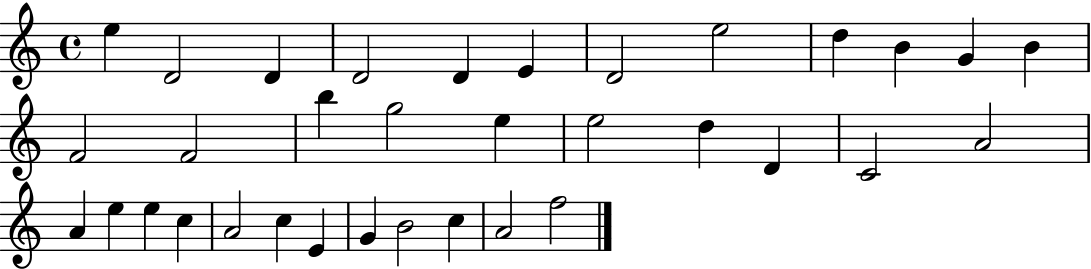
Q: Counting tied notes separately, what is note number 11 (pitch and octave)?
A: G4